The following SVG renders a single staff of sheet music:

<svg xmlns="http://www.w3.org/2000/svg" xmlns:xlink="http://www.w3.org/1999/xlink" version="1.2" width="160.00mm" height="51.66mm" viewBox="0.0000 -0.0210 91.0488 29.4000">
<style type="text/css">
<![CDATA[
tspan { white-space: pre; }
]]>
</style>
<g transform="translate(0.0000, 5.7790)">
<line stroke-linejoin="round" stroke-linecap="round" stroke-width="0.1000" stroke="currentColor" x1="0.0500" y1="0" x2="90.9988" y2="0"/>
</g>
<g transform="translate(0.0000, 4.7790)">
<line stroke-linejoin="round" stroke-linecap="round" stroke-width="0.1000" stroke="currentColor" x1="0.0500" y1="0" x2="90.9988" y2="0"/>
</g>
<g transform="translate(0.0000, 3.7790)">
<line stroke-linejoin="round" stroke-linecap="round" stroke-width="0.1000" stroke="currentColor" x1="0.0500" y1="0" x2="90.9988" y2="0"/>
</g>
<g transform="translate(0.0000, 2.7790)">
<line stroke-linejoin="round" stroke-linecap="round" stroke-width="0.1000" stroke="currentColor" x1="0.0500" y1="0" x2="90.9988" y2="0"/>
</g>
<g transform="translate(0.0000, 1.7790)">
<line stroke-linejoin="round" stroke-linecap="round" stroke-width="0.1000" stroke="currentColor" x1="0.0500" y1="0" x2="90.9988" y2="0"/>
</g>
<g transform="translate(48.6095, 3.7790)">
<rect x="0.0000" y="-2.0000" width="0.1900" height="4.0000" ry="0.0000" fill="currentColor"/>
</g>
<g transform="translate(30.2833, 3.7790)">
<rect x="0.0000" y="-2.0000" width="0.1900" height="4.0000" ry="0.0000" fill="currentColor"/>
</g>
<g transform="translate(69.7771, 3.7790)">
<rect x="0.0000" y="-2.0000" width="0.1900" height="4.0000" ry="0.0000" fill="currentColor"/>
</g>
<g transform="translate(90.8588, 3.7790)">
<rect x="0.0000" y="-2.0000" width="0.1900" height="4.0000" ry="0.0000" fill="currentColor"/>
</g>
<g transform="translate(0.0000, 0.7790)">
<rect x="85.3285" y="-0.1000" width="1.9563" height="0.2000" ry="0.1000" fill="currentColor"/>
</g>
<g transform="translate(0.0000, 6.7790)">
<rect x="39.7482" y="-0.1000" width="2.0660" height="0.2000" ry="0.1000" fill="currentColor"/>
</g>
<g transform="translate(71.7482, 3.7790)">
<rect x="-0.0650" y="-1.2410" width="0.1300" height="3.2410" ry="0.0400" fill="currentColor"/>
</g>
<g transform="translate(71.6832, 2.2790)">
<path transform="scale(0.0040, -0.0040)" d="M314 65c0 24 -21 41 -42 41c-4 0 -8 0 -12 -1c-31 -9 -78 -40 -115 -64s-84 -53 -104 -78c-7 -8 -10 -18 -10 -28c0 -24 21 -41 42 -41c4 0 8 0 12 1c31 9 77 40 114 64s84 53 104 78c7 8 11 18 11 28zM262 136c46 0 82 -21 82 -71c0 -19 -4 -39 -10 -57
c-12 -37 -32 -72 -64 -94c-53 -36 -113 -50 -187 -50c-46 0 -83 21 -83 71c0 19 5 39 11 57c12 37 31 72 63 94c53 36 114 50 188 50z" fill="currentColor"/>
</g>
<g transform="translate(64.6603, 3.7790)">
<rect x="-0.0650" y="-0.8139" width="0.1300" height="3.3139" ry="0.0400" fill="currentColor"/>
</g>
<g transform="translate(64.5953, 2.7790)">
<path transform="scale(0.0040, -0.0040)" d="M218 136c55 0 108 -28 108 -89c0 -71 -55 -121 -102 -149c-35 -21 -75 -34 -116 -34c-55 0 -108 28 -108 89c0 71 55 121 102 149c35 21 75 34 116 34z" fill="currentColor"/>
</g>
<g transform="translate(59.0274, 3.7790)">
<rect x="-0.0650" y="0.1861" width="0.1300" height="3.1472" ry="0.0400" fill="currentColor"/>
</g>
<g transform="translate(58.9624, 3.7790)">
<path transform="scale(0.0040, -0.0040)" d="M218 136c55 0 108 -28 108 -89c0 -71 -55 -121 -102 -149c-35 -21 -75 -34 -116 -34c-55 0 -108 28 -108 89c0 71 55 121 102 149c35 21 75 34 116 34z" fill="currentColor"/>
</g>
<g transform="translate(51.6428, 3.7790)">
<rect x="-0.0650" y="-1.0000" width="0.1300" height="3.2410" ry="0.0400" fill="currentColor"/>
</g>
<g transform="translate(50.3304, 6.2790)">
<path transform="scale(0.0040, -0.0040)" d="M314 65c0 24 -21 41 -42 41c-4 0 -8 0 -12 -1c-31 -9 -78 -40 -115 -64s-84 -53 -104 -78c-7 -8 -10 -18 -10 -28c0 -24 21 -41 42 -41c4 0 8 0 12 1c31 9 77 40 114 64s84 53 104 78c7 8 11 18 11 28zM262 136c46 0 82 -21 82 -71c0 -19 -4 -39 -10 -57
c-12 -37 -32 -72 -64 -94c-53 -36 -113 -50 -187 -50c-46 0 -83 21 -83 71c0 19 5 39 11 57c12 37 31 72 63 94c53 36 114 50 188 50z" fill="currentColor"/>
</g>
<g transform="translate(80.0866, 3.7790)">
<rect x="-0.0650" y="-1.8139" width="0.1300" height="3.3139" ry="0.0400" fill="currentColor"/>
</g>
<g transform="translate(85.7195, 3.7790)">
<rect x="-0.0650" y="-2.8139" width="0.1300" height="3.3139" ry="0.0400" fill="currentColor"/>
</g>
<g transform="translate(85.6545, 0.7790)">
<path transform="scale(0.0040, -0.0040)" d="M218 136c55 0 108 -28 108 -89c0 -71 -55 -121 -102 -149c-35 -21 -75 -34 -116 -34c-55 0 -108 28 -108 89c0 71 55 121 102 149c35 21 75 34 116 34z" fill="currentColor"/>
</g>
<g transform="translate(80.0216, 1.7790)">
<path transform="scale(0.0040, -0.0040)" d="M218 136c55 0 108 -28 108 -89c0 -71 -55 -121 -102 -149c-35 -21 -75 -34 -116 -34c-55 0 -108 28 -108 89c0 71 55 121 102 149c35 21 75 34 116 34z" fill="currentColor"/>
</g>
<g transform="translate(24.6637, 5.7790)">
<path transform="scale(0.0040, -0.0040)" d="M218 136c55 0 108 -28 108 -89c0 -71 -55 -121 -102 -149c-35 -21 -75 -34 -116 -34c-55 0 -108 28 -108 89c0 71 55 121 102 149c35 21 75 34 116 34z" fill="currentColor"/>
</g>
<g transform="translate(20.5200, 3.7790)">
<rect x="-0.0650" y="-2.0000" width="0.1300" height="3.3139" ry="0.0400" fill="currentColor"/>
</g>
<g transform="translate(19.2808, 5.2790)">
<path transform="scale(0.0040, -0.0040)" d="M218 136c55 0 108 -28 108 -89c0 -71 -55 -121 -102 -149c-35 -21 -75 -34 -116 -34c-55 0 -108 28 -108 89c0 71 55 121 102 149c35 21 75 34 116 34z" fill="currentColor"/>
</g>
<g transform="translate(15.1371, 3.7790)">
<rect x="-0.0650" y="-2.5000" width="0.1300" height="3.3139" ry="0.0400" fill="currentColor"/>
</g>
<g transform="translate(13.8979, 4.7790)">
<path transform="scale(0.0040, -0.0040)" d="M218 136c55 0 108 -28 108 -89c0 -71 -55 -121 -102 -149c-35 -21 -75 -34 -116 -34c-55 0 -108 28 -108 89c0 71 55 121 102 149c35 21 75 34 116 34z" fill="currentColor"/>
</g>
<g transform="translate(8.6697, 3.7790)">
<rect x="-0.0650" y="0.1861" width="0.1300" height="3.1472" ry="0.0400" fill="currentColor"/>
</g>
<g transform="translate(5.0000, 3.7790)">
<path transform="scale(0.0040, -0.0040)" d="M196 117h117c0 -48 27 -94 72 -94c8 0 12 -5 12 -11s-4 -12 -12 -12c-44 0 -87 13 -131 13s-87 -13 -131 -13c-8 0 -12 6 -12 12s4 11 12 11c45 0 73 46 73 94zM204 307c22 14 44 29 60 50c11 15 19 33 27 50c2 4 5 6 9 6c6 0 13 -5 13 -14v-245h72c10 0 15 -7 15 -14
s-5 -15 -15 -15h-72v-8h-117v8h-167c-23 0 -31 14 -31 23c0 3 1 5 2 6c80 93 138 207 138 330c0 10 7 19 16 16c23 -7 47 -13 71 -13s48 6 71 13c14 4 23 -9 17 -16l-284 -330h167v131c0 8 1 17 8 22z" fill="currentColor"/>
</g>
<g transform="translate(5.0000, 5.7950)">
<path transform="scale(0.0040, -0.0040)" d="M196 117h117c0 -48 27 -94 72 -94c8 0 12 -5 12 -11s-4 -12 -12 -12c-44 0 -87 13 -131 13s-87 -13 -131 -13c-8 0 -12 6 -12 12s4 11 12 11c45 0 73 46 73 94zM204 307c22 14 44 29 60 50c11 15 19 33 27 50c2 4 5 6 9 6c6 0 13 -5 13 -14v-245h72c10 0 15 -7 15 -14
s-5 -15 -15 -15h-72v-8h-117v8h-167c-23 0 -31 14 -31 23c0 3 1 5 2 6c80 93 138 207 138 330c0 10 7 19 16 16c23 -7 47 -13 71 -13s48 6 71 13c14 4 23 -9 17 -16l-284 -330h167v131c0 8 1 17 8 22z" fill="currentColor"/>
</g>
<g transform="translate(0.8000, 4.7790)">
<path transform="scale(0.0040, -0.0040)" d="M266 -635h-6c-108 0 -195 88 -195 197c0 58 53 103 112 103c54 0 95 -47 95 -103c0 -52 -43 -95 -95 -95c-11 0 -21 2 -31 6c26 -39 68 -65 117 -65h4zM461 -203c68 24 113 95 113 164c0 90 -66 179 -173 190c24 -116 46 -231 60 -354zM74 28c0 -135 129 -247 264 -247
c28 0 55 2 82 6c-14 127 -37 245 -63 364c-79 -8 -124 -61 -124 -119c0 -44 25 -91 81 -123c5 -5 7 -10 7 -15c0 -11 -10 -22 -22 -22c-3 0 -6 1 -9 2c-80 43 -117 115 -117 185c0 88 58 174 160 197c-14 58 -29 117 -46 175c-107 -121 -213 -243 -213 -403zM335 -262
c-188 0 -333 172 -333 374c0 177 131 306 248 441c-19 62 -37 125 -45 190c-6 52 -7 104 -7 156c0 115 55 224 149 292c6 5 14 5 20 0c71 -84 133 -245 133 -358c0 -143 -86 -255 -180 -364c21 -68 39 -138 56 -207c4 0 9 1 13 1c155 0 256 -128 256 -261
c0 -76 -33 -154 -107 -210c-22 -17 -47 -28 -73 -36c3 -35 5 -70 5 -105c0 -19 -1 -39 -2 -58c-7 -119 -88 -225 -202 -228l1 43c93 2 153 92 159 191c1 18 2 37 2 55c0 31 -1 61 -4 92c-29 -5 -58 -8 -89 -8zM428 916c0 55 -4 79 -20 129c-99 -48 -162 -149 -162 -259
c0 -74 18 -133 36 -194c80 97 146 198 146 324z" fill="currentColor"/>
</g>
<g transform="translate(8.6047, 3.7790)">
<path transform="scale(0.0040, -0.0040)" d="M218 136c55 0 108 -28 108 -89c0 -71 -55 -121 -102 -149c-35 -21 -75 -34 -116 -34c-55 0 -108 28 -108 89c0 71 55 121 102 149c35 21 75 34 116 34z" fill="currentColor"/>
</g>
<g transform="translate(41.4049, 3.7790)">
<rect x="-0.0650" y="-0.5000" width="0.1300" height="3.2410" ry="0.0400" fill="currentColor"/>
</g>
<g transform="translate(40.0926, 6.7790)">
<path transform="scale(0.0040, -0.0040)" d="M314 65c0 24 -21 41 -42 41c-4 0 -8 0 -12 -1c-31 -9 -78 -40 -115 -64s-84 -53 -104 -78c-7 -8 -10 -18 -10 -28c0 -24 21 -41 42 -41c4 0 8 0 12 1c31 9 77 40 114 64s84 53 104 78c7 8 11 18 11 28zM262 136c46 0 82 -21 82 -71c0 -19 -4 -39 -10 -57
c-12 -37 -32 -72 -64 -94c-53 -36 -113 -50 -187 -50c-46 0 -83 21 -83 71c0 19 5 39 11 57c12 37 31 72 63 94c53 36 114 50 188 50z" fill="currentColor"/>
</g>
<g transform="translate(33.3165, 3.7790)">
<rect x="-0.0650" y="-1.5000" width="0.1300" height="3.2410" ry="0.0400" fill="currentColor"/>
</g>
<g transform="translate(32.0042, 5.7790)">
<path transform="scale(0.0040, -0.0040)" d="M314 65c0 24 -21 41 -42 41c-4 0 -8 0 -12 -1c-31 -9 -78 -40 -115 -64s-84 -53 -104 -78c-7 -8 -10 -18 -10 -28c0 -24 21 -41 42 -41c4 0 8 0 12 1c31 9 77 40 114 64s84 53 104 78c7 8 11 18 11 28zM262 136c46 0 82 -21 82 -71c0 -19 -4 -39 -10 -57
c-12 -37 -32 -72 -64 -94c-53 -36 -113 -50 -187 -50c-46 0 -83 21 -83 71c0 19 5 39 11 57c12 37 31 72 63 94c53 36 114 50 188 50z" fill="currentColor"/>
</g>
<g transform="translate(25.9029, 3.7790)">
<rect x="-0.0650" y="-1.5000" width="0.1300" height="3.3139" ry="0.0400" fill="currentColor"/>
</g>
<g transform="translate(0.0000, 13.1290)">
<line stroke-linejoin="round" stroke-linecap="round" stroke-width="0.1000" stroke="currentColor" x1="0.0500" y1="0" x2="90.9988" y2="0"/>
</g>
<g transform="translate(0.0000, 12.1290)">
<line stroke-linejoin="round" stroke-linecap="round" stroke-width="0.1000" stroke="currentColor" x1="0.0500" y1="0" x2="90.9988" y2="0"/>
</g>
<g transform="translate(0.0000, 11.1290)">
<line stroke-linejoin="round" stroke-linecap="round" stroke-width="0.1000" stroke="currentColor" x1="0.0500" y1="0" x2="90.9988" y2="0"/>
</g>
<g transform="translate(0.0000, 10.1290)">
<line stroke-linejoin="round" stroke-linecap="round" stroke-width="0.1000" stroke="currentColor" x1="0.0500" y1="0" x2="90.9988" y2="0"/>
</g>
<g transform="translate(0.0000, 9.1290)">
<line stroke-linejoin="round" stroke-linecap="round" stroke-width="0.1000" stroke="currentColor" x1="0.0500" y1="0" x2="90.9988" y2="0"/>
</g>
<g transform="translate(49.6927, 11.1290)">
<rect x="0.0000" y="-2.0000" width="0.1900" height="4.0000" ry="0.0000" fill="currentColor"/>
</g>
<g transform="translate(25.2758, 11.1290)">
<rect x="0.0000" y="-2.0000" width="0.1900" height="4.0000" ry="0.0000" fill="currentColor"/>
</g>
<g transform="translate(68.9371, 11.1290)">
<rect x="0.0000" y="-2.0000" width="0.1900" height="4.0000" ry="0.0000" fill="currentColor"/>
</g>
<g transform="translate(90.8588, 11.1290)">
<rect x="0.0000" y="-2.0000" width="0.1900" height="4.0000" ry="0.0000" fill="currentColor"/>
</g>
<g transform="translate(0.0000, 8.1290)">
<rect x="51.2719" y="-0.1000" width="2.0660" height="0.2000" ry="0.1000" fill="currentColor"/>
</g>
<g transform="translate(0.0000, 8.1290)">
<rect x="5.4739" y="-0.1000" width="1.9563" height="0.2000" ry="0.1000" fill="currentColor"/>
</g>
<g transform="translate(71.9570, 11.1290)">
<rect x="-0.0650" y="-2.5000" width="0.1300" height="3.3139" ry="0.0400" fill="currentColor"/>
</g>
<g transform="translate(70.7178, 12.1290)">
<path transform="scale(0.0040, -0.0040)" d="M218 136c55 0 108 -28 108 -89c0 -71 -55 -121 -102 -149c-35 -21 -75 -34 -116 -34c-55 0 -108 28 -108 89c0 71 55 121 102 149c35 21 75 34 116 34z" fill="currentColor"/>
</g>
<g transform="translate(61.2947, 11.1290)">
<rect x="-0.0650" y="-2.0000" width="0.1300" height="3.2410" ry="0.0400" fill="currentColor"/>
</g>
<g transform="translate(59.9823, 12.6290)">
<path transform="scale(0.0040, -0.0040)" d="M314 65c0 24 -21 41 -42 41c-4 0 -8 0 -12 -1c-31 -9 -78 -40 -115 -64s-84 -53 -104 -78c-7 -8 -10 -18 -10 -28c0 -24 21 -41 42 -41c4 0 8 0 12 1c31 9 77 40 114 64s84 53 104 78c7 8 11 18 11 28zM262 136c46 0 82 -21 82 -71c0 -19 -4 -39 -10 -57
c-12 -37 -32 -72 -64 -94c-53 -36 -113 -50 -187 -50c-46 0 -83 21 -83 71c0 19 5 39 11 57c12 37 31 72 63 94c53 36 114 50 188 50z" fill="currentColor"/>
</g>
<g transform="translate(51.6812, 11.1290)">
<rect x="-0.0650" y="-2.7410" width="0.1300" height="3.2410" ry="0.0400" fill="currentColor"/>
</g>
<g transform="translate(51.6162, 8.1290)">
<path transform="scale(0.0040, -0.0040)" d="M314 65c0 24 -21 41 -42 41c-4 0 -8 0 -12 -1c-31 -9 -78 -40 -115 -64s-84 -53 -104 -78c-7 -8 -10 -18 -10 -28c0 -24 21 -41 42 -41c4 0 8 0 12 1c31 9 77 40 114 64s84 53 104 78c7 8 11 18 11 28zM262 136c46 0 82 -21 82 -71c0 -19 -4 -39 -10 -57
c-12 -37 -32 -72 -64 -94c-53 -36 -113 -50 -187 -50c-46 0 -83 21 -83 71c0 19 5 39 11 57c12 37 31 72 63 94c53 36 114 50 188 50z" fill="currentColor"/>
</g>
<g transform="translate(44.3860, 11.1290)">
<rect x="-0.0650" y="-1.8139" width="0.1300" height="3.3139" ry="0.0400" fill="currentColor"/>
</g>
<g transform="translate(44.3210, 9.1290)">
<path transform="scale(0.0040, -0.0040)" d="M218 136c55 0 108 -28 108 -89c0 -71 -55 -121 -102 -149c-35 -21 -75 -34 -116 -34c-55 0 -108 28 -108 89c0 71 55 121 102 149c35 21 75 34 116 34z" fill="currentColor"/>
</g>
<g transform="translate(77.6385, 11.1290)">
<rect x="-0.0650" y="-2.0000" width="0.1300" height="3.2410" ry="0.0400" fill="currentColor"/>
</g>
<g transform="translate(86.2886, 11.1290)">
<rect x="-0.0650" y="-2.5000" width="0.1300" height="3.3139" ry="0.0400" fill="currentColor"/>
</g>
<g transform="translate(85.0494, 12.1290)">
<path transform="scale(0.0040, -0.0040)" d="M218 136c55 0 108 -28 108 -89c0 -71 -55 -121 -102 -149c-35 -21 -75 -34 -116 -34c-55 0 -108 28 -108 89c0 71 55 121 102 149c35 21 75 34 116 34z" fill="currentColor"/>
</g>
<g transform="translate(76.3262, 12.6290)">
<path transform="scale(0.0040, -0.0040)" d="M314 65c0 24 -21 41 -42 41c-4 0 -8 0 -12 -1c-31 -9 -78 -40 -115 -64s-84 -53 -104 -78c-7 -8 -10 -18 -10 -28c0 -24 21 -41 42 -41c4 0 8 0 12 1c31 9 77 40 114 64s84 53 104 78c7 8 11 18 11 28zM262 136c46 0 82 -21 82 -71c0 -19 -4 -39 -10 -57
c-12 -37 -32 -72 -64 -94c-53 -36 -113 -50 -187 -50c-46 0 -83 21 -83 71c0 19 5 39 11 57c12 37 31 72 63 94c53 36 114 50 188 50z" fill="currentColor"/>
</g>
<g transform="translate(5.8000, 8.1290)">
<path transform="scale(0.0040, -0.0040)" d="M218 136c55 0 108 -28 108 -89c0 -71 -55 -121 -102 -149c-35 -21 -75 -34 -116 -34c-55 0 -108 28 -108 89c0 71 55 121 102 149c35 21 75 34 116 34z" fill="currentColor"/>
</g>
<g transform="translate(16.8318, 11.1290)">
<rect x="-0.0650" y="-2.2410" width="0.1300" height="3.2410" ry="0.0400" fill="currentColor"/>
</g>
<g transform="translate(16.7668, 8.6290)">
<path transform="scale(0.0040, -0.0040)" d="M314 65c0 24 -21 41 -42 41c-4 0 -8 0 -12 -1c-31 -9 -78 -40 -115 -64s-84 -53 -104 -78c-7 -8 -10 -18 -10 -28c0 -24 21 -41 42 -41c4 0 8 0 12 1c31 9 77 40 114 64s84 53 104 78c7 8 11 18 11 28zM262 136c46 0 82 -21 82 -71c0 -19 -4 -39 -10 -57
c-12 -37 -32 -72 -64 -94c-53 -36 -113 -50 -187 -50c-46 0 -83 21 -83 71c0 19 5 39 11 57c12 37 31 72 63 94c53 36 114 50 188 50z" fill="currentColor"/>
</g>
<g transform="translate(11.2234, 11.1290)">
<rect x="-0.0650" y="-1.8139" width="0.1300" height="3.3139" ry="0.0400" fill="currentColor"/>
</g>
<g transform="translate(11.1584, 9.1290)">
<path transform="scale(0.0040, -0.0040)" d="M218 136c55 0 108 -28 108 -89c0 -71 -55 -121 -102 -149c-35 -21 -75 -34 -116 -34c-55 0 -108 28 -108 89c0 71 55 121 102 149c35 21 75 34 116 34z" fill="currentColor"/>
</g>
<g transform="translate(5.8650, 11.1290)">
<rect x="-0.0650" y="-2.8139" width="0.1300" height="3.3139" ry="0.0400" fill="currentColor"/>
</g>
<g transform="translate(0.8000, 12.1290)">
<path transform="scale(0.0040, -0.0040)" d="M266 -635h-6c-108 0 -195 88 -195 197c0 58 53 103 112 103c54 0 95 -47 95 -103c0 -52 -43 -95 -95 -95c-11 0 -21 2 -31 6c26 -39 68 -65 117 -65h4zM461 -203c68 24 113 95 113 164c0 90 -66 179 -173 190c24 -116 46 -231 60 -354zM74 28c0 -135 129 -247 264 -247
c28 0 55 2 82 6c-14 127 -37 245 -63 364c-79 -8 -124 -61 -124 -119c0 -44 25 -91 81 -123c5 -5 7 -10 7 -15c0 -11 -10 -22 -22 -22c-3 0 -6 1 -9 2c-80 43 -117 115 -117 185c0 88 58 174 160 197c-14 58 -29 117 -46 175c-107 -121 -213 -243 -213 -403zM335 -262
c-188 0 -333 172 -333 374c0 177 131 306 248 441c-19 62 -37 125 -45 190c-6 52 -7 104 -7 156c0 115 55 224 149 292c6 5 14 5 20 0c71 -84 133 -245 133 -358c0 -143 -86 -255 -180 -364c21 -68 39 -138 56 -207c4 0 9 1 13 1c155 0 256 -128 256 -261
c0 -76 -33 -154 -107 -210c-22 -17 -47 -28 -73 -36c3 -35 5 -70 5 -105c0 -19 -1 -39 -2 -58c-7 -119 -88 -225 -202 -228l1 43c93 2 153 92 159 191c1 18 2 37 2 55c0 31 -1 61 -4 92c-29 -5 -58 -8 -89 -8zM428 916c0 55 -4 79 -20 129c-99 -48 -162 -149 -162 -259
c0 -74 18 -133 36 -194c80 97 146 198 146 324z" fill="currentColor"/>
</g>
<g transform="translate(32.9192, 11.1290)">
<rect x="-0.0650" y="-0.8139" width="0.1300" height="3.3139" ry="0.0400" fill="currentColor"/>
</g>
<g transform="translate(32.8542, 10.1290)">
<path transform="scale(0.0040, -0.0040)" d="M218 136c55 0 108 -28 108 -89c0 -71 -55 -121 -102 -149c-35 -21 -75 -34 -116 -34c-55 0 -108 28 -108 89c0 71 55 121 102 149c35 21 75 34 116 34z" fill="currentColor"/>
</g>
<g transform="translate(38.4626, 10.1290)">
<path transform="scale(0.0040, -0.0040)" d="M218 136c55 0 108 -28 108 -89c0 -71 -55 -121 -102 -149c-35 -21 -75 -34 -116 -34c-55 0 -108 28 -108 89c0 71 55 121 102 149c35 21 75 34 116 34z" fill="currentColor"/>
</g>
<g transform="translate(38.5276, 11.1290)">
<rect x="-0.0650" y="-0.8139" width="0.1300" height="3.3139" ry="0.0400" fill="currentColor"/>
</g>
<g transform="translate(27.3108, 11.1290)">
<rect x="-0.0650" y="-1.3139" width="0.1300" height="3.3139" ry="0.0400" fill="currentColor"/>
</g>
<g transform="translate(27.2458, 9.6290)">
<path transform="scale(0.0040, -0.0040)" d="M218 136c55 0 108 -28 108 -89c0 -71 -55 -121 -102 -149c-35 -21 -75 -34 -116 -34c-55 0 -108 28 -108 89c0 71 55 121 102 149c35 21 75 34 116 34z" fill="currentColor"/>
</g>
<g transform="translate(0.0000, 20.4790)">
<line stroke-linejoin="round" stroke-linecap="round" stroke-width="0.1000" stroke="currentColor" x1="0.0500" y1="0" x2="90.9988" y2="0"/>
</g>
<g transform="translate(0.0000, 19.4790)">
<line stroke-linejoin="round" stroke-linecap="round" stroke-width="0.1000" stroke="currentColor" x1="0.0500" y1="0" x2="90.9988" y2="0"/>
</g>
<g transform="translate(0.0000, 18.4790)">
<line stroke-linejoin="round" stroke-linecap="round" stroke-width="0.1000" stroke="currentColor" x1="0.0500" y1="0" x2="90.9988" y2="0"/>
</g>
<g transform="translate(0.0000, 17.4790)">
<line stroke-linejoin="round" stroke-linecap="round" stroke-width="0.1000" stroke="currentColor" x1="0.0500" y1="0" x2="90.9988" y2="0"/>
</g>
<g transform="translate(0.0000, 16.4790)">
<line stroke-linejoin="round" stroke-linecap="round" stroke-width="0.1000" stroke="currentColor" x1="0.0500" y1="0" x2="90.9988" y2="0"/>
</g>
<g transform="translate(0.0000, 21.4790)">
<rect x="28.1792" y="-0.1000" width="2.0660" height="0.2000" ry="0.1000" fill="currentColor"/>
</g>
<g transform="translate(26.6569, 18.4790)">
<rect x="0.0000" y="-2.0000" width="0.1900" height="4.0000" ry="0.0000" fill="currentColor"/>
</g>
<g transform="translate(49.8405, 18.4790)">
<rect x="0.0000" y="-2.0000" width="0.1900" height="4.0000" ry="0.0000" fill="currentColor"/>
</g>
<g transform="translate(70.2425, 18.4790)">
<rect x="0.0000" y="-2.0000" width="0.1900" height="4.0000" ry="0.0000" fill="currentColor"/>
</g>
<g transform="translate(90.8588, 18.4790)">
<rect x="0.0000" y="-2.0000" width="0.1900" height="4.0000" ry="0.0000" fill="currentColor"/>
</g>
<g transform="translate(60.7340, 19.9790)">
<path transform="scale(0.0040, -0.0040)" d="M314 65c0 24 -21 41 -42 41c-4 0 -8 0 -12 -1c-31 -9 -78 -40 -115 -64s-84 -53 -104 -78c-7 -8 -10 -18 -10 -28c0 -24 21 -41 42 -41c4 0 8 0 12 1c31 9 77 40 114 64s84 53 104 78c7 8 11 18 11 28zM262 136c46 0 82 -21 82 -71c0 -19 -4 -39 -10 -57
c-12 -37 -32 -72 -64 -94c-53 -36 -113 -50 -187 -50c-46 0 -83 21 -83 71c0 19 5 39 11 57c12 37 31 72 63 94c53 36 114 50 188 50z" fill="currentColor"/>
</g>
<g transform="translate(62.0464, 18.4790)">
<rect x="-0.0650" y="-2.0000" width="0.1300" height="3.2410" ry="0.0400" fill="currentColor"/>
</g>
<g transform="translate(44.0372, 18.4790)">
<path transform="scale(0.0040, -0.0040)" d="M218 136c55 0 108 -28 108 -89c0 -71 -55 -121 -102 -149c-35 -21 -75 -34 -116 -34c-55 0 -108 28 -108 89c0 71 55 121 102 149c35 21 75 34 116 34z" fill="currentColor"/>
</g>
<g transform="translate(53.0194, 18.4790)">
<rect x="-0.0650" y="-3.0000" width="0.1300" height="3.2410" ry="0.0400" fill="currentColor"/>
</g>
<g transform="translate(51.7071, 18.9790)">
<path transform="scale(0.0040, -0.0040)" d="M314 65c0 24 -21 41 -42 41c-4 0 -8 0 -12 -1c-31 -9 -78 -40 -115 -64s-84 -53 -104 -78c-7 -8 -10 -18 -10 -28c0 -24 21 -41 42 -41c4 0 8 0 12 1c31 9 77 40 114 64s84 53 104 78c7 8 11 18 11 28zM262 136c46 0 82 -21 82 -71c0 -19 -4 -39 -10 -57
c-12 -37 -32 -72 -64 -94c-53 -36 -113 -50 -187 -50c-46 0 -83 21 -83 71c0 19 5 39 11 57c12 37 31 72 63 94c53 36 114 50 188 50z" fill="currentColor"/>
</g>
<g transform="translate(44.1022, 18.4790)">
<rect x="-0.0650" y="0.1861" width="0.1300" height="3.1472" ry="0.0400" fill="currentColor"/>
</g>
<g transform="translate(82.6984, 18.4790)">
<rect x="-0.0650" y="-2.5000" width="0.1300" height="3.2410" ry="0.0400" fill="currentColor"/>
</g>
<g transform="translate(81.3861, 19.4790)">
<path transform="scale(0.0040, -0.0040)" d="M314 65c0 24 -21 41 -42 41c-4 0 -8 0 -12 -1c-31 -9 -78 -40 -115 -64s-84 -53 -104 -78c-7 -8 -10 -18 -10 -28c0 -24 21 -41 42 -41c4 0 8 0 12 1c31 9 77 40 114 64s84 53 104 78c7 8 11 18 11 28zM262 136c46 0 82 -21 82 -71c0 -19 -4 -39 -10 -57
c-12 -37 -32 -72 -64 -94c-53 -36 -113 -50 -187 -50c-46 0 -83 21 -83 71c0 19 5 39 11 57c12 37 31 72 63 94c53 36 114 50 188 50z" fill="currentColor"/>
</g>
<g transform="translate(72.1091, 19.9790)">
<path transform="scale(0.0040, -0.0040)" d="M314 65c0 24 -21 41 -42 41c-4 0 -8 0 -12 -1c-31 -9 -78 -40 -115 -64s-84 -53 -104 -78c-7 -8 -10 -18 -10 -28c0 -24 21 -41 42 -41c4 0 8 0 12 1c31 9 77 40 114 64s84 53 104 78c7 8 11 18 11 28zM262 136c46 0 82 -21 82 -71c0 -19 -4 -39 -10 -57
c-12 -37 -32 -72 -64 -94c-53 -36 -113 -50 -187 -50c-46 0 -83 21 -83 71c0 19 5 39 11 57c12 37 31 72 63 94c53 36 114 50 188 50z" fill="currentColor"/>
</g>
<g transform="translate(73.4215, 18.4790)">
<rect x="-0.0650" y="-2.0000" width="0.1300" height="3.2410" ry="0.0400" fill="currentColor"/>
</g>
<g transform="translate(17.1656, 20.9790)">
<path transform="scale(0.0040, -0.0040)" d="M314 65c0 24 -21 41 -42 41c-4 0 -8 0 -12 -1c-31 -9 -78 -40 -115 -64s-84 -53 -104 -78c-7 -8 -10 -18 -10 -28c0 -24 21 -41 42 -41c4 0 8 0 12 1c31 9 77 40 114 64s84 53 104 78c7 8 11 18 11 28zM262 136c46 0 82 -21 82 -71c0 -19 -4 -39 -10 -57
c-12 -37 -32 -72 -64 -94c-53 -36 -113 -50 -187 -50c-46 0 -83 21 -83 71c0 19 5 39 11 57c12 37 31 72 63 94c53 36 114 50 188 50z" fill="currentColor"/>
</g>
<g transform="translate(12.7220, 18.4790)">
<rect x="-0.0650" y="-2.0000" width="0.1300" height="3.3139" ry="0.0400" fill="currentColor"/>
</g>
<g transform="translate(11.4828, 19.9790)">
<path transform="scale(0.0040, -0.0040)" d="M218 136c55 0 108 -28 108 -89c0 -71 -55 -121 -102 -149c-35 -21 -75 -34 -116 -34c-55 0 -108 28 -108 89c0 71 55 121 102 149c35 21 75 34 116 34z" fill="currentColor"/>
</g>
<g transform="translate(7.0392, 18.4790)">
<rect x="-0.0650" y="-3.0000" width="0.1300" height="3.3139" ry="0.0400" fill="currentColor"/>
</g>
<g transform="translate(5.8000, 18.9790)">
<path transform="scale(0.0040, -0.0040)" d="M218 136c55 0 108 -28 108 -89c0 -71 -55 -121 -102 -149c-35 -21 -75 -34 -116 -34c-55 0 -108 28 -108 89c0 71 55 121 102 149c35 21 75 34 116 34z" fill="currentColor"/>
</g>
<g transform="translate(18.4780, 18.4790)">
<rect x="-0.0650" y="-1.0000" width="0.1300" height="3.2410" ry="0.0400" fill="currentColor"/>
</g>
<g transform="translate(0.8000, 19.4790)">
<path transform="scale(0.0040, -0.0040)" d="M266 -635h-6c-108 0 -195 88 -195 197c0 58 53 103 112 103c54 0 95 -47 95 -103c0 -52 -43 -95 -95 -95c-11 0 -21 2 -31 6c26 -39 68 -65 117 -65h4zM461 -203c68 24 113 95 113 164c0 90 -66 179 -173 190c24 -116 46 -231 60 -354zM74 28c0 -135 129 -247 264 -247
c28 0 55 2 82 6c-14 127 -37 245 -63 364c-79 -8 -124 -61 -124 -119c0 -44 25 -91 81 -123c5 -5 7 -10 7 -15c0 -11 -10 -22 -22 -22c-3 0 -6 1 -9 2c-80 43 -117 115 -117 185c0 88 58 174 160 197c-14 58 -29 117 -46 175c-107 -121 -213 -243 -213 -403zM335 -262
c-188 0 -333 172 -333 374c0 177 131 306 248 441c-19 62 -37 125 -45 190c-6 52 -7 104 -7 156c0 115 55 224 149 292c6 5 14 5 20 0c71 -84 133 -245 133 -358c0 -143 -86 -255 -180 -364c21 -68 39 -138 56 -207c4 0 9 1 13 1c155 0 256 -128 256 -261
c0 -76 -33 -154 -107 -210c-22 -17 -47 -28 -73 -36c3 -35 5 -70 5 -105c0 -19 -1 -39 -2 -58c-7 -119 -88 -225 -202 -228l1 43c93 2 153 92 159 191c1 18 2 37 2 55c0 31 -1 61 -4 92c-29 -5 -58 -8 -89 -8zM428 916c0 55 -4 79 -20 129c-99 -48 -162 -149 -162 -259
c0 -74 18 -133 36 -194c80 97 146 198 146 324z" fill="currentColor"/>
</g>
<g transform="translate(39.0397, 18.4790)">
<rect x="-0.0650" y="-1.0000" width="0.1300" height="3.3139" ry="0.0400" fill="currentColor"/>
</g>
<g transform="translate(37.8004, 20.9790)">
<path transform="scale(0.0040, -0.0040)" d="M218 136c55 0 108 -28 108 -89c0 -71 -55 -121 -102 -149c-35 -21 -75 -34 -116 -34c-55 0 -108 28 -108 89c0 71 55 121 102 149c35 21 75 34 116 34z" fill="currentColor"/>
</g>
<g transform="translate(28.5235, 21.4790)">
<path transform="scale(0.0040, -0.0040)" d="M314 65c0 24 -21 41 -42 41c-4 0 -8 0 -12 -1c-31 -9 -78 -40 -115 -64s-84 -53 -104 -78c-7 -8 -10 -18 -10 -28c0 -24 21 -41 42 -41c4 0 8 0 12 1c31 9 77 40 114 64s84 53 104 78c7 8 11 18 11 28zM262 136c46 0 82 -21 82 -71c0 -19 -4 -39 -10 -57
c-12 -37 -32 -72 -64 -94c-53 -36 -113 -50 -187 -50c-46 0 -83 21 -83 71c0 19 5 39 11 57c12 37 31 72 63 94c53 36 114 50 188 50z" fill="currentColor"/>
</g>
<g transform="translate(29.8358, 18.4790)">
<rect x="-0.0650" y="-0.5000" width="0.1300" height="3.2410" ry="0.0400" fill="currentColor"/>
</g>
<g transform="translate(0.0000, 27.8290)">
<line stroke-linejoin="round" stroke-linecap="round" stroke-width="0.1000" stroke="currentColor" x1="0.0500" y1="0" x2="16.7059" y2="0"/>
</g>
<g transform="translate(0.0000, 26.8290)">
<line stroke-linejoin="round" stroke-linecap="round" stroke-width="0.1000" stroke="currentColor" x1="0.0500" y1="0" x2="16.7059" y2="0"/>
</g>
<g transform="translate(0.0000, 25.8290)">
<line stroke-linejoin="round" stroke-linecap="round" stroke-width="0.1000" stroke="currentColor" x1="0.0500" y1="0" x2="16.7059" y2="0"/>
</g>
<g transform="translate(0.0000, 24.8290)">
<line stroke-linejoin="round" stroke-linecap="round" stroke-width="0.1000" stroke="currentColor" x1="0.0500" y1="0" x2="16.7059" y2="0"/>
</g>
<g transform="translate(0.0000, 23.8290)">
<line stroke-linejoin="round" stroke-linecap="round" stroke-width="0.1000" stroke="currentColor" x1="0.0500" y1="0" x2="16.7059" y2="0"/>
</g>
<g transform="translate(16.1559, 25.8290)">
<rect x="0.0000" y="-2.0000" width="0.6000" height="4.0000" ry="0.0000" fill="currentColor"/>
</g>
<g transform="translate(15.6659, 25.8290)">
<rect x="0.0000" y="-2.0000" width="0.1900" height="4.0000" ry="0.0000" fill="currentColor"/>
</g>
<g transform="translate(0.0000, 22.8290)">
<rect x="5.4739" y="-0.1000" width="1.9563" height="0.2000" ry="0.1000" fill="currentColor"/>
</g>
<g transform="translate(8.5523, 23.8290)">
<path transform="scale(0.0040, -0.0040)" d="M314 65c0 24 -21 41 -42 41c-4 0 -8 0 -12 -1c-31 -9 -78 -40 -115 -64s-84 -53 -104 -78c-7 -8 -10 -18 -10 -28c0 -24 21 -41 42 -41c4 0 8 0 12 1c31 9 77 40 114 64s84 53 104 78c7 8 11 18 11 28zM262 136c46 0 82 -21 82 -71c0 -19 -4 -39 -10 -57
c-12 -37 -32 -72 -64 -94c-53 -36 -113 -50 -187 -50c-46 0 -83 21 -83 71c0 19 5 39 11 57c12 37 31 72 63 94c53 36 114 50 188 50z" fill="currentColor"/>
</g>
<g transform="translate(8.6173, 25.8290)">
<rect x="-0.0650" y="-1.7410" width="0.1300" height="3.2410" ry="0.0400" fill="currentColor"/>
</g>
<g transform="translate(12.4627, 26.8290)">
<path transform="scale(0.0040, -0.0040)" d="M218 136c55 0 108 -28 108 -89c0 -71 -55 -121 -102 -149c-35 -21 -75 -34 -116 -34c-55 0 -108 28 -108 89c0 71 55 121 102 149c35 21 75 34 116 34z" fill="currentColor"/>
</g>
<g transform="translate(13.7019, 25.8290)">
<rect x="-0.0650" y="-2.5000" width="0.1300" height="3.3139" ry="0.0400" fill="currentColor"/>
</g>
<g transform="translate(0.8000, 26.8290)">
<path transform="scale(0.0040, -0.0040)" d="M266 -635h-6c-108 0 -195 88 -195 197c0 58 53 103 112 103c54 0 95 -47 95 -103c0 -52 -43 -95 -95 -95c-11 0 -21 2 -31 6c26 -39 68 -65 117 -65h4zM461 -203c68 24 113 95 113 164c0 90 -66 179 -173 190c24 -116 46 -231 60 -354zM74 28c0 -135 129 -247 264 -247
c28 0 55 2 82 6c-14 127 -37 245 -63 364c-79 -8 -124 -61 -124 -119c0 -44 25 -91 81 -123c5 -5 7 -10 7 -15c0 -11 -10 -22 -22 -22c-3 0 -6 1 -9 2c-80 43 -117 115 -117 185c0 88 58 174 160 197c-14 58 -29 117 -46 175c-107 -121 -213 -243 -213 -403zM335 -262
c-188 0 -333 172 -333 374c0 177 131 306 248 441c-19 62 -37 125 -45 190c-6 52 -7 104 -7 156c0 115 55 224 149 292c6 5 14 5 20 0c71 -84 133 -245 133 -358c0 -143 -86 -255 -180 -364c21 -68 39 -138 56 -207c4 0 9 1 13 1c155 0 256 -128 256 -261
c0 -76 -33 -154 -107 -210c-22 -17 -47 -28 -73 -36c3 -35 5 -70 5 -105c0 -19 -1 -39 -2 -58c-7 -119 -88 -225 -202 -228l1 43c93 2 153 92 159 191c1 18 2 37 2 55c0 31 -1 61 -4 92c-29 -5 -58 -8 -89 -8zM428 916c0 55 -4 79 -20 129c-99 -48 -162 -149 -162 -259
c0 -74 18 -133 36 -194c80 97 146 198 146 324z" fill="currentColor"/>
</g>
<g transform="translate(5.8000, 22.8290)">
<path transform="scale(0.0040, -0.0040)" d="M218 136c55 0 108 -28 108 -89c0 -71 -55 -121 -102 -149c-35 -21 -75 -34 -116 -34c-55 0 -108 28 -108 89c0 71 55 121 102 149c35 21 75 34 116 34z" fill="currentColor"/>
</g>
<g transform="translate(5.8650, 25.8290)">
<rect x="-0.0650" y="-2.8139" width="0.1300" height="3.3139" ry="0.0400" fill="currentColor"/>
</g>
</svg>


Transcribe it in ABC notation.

X:1
T:
M:4/4
L:1/8
K:C
B2 G2 F2 E2 | E4 C4 | D4 B2 d2 | e4 f2 a2 |
a2 f2 g4 | e2 d2 d2 f2 | a4 F4 | G2 F4 G2 |
A2 F2 D4 | C4 D2 B2 | A4 F4 | F4 G4 |
a2 f4 G2 |]